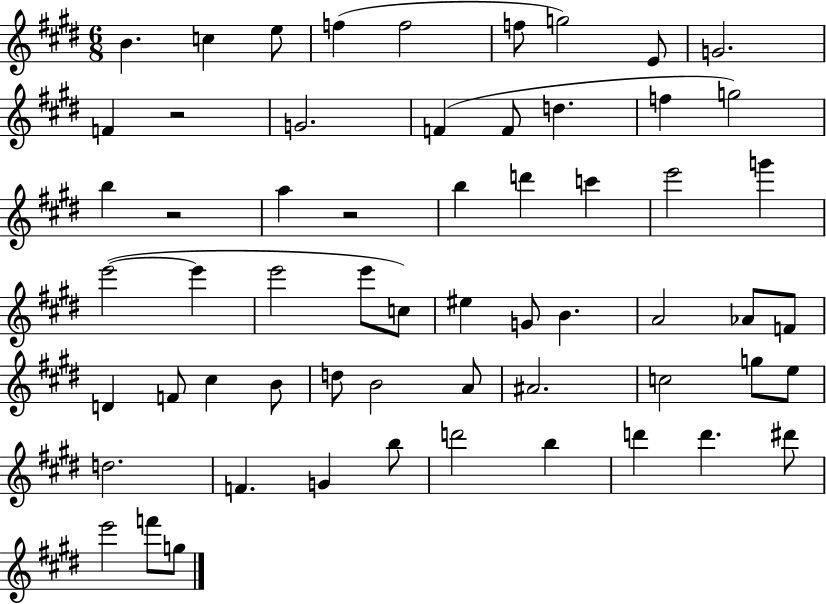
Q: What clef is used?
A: treble